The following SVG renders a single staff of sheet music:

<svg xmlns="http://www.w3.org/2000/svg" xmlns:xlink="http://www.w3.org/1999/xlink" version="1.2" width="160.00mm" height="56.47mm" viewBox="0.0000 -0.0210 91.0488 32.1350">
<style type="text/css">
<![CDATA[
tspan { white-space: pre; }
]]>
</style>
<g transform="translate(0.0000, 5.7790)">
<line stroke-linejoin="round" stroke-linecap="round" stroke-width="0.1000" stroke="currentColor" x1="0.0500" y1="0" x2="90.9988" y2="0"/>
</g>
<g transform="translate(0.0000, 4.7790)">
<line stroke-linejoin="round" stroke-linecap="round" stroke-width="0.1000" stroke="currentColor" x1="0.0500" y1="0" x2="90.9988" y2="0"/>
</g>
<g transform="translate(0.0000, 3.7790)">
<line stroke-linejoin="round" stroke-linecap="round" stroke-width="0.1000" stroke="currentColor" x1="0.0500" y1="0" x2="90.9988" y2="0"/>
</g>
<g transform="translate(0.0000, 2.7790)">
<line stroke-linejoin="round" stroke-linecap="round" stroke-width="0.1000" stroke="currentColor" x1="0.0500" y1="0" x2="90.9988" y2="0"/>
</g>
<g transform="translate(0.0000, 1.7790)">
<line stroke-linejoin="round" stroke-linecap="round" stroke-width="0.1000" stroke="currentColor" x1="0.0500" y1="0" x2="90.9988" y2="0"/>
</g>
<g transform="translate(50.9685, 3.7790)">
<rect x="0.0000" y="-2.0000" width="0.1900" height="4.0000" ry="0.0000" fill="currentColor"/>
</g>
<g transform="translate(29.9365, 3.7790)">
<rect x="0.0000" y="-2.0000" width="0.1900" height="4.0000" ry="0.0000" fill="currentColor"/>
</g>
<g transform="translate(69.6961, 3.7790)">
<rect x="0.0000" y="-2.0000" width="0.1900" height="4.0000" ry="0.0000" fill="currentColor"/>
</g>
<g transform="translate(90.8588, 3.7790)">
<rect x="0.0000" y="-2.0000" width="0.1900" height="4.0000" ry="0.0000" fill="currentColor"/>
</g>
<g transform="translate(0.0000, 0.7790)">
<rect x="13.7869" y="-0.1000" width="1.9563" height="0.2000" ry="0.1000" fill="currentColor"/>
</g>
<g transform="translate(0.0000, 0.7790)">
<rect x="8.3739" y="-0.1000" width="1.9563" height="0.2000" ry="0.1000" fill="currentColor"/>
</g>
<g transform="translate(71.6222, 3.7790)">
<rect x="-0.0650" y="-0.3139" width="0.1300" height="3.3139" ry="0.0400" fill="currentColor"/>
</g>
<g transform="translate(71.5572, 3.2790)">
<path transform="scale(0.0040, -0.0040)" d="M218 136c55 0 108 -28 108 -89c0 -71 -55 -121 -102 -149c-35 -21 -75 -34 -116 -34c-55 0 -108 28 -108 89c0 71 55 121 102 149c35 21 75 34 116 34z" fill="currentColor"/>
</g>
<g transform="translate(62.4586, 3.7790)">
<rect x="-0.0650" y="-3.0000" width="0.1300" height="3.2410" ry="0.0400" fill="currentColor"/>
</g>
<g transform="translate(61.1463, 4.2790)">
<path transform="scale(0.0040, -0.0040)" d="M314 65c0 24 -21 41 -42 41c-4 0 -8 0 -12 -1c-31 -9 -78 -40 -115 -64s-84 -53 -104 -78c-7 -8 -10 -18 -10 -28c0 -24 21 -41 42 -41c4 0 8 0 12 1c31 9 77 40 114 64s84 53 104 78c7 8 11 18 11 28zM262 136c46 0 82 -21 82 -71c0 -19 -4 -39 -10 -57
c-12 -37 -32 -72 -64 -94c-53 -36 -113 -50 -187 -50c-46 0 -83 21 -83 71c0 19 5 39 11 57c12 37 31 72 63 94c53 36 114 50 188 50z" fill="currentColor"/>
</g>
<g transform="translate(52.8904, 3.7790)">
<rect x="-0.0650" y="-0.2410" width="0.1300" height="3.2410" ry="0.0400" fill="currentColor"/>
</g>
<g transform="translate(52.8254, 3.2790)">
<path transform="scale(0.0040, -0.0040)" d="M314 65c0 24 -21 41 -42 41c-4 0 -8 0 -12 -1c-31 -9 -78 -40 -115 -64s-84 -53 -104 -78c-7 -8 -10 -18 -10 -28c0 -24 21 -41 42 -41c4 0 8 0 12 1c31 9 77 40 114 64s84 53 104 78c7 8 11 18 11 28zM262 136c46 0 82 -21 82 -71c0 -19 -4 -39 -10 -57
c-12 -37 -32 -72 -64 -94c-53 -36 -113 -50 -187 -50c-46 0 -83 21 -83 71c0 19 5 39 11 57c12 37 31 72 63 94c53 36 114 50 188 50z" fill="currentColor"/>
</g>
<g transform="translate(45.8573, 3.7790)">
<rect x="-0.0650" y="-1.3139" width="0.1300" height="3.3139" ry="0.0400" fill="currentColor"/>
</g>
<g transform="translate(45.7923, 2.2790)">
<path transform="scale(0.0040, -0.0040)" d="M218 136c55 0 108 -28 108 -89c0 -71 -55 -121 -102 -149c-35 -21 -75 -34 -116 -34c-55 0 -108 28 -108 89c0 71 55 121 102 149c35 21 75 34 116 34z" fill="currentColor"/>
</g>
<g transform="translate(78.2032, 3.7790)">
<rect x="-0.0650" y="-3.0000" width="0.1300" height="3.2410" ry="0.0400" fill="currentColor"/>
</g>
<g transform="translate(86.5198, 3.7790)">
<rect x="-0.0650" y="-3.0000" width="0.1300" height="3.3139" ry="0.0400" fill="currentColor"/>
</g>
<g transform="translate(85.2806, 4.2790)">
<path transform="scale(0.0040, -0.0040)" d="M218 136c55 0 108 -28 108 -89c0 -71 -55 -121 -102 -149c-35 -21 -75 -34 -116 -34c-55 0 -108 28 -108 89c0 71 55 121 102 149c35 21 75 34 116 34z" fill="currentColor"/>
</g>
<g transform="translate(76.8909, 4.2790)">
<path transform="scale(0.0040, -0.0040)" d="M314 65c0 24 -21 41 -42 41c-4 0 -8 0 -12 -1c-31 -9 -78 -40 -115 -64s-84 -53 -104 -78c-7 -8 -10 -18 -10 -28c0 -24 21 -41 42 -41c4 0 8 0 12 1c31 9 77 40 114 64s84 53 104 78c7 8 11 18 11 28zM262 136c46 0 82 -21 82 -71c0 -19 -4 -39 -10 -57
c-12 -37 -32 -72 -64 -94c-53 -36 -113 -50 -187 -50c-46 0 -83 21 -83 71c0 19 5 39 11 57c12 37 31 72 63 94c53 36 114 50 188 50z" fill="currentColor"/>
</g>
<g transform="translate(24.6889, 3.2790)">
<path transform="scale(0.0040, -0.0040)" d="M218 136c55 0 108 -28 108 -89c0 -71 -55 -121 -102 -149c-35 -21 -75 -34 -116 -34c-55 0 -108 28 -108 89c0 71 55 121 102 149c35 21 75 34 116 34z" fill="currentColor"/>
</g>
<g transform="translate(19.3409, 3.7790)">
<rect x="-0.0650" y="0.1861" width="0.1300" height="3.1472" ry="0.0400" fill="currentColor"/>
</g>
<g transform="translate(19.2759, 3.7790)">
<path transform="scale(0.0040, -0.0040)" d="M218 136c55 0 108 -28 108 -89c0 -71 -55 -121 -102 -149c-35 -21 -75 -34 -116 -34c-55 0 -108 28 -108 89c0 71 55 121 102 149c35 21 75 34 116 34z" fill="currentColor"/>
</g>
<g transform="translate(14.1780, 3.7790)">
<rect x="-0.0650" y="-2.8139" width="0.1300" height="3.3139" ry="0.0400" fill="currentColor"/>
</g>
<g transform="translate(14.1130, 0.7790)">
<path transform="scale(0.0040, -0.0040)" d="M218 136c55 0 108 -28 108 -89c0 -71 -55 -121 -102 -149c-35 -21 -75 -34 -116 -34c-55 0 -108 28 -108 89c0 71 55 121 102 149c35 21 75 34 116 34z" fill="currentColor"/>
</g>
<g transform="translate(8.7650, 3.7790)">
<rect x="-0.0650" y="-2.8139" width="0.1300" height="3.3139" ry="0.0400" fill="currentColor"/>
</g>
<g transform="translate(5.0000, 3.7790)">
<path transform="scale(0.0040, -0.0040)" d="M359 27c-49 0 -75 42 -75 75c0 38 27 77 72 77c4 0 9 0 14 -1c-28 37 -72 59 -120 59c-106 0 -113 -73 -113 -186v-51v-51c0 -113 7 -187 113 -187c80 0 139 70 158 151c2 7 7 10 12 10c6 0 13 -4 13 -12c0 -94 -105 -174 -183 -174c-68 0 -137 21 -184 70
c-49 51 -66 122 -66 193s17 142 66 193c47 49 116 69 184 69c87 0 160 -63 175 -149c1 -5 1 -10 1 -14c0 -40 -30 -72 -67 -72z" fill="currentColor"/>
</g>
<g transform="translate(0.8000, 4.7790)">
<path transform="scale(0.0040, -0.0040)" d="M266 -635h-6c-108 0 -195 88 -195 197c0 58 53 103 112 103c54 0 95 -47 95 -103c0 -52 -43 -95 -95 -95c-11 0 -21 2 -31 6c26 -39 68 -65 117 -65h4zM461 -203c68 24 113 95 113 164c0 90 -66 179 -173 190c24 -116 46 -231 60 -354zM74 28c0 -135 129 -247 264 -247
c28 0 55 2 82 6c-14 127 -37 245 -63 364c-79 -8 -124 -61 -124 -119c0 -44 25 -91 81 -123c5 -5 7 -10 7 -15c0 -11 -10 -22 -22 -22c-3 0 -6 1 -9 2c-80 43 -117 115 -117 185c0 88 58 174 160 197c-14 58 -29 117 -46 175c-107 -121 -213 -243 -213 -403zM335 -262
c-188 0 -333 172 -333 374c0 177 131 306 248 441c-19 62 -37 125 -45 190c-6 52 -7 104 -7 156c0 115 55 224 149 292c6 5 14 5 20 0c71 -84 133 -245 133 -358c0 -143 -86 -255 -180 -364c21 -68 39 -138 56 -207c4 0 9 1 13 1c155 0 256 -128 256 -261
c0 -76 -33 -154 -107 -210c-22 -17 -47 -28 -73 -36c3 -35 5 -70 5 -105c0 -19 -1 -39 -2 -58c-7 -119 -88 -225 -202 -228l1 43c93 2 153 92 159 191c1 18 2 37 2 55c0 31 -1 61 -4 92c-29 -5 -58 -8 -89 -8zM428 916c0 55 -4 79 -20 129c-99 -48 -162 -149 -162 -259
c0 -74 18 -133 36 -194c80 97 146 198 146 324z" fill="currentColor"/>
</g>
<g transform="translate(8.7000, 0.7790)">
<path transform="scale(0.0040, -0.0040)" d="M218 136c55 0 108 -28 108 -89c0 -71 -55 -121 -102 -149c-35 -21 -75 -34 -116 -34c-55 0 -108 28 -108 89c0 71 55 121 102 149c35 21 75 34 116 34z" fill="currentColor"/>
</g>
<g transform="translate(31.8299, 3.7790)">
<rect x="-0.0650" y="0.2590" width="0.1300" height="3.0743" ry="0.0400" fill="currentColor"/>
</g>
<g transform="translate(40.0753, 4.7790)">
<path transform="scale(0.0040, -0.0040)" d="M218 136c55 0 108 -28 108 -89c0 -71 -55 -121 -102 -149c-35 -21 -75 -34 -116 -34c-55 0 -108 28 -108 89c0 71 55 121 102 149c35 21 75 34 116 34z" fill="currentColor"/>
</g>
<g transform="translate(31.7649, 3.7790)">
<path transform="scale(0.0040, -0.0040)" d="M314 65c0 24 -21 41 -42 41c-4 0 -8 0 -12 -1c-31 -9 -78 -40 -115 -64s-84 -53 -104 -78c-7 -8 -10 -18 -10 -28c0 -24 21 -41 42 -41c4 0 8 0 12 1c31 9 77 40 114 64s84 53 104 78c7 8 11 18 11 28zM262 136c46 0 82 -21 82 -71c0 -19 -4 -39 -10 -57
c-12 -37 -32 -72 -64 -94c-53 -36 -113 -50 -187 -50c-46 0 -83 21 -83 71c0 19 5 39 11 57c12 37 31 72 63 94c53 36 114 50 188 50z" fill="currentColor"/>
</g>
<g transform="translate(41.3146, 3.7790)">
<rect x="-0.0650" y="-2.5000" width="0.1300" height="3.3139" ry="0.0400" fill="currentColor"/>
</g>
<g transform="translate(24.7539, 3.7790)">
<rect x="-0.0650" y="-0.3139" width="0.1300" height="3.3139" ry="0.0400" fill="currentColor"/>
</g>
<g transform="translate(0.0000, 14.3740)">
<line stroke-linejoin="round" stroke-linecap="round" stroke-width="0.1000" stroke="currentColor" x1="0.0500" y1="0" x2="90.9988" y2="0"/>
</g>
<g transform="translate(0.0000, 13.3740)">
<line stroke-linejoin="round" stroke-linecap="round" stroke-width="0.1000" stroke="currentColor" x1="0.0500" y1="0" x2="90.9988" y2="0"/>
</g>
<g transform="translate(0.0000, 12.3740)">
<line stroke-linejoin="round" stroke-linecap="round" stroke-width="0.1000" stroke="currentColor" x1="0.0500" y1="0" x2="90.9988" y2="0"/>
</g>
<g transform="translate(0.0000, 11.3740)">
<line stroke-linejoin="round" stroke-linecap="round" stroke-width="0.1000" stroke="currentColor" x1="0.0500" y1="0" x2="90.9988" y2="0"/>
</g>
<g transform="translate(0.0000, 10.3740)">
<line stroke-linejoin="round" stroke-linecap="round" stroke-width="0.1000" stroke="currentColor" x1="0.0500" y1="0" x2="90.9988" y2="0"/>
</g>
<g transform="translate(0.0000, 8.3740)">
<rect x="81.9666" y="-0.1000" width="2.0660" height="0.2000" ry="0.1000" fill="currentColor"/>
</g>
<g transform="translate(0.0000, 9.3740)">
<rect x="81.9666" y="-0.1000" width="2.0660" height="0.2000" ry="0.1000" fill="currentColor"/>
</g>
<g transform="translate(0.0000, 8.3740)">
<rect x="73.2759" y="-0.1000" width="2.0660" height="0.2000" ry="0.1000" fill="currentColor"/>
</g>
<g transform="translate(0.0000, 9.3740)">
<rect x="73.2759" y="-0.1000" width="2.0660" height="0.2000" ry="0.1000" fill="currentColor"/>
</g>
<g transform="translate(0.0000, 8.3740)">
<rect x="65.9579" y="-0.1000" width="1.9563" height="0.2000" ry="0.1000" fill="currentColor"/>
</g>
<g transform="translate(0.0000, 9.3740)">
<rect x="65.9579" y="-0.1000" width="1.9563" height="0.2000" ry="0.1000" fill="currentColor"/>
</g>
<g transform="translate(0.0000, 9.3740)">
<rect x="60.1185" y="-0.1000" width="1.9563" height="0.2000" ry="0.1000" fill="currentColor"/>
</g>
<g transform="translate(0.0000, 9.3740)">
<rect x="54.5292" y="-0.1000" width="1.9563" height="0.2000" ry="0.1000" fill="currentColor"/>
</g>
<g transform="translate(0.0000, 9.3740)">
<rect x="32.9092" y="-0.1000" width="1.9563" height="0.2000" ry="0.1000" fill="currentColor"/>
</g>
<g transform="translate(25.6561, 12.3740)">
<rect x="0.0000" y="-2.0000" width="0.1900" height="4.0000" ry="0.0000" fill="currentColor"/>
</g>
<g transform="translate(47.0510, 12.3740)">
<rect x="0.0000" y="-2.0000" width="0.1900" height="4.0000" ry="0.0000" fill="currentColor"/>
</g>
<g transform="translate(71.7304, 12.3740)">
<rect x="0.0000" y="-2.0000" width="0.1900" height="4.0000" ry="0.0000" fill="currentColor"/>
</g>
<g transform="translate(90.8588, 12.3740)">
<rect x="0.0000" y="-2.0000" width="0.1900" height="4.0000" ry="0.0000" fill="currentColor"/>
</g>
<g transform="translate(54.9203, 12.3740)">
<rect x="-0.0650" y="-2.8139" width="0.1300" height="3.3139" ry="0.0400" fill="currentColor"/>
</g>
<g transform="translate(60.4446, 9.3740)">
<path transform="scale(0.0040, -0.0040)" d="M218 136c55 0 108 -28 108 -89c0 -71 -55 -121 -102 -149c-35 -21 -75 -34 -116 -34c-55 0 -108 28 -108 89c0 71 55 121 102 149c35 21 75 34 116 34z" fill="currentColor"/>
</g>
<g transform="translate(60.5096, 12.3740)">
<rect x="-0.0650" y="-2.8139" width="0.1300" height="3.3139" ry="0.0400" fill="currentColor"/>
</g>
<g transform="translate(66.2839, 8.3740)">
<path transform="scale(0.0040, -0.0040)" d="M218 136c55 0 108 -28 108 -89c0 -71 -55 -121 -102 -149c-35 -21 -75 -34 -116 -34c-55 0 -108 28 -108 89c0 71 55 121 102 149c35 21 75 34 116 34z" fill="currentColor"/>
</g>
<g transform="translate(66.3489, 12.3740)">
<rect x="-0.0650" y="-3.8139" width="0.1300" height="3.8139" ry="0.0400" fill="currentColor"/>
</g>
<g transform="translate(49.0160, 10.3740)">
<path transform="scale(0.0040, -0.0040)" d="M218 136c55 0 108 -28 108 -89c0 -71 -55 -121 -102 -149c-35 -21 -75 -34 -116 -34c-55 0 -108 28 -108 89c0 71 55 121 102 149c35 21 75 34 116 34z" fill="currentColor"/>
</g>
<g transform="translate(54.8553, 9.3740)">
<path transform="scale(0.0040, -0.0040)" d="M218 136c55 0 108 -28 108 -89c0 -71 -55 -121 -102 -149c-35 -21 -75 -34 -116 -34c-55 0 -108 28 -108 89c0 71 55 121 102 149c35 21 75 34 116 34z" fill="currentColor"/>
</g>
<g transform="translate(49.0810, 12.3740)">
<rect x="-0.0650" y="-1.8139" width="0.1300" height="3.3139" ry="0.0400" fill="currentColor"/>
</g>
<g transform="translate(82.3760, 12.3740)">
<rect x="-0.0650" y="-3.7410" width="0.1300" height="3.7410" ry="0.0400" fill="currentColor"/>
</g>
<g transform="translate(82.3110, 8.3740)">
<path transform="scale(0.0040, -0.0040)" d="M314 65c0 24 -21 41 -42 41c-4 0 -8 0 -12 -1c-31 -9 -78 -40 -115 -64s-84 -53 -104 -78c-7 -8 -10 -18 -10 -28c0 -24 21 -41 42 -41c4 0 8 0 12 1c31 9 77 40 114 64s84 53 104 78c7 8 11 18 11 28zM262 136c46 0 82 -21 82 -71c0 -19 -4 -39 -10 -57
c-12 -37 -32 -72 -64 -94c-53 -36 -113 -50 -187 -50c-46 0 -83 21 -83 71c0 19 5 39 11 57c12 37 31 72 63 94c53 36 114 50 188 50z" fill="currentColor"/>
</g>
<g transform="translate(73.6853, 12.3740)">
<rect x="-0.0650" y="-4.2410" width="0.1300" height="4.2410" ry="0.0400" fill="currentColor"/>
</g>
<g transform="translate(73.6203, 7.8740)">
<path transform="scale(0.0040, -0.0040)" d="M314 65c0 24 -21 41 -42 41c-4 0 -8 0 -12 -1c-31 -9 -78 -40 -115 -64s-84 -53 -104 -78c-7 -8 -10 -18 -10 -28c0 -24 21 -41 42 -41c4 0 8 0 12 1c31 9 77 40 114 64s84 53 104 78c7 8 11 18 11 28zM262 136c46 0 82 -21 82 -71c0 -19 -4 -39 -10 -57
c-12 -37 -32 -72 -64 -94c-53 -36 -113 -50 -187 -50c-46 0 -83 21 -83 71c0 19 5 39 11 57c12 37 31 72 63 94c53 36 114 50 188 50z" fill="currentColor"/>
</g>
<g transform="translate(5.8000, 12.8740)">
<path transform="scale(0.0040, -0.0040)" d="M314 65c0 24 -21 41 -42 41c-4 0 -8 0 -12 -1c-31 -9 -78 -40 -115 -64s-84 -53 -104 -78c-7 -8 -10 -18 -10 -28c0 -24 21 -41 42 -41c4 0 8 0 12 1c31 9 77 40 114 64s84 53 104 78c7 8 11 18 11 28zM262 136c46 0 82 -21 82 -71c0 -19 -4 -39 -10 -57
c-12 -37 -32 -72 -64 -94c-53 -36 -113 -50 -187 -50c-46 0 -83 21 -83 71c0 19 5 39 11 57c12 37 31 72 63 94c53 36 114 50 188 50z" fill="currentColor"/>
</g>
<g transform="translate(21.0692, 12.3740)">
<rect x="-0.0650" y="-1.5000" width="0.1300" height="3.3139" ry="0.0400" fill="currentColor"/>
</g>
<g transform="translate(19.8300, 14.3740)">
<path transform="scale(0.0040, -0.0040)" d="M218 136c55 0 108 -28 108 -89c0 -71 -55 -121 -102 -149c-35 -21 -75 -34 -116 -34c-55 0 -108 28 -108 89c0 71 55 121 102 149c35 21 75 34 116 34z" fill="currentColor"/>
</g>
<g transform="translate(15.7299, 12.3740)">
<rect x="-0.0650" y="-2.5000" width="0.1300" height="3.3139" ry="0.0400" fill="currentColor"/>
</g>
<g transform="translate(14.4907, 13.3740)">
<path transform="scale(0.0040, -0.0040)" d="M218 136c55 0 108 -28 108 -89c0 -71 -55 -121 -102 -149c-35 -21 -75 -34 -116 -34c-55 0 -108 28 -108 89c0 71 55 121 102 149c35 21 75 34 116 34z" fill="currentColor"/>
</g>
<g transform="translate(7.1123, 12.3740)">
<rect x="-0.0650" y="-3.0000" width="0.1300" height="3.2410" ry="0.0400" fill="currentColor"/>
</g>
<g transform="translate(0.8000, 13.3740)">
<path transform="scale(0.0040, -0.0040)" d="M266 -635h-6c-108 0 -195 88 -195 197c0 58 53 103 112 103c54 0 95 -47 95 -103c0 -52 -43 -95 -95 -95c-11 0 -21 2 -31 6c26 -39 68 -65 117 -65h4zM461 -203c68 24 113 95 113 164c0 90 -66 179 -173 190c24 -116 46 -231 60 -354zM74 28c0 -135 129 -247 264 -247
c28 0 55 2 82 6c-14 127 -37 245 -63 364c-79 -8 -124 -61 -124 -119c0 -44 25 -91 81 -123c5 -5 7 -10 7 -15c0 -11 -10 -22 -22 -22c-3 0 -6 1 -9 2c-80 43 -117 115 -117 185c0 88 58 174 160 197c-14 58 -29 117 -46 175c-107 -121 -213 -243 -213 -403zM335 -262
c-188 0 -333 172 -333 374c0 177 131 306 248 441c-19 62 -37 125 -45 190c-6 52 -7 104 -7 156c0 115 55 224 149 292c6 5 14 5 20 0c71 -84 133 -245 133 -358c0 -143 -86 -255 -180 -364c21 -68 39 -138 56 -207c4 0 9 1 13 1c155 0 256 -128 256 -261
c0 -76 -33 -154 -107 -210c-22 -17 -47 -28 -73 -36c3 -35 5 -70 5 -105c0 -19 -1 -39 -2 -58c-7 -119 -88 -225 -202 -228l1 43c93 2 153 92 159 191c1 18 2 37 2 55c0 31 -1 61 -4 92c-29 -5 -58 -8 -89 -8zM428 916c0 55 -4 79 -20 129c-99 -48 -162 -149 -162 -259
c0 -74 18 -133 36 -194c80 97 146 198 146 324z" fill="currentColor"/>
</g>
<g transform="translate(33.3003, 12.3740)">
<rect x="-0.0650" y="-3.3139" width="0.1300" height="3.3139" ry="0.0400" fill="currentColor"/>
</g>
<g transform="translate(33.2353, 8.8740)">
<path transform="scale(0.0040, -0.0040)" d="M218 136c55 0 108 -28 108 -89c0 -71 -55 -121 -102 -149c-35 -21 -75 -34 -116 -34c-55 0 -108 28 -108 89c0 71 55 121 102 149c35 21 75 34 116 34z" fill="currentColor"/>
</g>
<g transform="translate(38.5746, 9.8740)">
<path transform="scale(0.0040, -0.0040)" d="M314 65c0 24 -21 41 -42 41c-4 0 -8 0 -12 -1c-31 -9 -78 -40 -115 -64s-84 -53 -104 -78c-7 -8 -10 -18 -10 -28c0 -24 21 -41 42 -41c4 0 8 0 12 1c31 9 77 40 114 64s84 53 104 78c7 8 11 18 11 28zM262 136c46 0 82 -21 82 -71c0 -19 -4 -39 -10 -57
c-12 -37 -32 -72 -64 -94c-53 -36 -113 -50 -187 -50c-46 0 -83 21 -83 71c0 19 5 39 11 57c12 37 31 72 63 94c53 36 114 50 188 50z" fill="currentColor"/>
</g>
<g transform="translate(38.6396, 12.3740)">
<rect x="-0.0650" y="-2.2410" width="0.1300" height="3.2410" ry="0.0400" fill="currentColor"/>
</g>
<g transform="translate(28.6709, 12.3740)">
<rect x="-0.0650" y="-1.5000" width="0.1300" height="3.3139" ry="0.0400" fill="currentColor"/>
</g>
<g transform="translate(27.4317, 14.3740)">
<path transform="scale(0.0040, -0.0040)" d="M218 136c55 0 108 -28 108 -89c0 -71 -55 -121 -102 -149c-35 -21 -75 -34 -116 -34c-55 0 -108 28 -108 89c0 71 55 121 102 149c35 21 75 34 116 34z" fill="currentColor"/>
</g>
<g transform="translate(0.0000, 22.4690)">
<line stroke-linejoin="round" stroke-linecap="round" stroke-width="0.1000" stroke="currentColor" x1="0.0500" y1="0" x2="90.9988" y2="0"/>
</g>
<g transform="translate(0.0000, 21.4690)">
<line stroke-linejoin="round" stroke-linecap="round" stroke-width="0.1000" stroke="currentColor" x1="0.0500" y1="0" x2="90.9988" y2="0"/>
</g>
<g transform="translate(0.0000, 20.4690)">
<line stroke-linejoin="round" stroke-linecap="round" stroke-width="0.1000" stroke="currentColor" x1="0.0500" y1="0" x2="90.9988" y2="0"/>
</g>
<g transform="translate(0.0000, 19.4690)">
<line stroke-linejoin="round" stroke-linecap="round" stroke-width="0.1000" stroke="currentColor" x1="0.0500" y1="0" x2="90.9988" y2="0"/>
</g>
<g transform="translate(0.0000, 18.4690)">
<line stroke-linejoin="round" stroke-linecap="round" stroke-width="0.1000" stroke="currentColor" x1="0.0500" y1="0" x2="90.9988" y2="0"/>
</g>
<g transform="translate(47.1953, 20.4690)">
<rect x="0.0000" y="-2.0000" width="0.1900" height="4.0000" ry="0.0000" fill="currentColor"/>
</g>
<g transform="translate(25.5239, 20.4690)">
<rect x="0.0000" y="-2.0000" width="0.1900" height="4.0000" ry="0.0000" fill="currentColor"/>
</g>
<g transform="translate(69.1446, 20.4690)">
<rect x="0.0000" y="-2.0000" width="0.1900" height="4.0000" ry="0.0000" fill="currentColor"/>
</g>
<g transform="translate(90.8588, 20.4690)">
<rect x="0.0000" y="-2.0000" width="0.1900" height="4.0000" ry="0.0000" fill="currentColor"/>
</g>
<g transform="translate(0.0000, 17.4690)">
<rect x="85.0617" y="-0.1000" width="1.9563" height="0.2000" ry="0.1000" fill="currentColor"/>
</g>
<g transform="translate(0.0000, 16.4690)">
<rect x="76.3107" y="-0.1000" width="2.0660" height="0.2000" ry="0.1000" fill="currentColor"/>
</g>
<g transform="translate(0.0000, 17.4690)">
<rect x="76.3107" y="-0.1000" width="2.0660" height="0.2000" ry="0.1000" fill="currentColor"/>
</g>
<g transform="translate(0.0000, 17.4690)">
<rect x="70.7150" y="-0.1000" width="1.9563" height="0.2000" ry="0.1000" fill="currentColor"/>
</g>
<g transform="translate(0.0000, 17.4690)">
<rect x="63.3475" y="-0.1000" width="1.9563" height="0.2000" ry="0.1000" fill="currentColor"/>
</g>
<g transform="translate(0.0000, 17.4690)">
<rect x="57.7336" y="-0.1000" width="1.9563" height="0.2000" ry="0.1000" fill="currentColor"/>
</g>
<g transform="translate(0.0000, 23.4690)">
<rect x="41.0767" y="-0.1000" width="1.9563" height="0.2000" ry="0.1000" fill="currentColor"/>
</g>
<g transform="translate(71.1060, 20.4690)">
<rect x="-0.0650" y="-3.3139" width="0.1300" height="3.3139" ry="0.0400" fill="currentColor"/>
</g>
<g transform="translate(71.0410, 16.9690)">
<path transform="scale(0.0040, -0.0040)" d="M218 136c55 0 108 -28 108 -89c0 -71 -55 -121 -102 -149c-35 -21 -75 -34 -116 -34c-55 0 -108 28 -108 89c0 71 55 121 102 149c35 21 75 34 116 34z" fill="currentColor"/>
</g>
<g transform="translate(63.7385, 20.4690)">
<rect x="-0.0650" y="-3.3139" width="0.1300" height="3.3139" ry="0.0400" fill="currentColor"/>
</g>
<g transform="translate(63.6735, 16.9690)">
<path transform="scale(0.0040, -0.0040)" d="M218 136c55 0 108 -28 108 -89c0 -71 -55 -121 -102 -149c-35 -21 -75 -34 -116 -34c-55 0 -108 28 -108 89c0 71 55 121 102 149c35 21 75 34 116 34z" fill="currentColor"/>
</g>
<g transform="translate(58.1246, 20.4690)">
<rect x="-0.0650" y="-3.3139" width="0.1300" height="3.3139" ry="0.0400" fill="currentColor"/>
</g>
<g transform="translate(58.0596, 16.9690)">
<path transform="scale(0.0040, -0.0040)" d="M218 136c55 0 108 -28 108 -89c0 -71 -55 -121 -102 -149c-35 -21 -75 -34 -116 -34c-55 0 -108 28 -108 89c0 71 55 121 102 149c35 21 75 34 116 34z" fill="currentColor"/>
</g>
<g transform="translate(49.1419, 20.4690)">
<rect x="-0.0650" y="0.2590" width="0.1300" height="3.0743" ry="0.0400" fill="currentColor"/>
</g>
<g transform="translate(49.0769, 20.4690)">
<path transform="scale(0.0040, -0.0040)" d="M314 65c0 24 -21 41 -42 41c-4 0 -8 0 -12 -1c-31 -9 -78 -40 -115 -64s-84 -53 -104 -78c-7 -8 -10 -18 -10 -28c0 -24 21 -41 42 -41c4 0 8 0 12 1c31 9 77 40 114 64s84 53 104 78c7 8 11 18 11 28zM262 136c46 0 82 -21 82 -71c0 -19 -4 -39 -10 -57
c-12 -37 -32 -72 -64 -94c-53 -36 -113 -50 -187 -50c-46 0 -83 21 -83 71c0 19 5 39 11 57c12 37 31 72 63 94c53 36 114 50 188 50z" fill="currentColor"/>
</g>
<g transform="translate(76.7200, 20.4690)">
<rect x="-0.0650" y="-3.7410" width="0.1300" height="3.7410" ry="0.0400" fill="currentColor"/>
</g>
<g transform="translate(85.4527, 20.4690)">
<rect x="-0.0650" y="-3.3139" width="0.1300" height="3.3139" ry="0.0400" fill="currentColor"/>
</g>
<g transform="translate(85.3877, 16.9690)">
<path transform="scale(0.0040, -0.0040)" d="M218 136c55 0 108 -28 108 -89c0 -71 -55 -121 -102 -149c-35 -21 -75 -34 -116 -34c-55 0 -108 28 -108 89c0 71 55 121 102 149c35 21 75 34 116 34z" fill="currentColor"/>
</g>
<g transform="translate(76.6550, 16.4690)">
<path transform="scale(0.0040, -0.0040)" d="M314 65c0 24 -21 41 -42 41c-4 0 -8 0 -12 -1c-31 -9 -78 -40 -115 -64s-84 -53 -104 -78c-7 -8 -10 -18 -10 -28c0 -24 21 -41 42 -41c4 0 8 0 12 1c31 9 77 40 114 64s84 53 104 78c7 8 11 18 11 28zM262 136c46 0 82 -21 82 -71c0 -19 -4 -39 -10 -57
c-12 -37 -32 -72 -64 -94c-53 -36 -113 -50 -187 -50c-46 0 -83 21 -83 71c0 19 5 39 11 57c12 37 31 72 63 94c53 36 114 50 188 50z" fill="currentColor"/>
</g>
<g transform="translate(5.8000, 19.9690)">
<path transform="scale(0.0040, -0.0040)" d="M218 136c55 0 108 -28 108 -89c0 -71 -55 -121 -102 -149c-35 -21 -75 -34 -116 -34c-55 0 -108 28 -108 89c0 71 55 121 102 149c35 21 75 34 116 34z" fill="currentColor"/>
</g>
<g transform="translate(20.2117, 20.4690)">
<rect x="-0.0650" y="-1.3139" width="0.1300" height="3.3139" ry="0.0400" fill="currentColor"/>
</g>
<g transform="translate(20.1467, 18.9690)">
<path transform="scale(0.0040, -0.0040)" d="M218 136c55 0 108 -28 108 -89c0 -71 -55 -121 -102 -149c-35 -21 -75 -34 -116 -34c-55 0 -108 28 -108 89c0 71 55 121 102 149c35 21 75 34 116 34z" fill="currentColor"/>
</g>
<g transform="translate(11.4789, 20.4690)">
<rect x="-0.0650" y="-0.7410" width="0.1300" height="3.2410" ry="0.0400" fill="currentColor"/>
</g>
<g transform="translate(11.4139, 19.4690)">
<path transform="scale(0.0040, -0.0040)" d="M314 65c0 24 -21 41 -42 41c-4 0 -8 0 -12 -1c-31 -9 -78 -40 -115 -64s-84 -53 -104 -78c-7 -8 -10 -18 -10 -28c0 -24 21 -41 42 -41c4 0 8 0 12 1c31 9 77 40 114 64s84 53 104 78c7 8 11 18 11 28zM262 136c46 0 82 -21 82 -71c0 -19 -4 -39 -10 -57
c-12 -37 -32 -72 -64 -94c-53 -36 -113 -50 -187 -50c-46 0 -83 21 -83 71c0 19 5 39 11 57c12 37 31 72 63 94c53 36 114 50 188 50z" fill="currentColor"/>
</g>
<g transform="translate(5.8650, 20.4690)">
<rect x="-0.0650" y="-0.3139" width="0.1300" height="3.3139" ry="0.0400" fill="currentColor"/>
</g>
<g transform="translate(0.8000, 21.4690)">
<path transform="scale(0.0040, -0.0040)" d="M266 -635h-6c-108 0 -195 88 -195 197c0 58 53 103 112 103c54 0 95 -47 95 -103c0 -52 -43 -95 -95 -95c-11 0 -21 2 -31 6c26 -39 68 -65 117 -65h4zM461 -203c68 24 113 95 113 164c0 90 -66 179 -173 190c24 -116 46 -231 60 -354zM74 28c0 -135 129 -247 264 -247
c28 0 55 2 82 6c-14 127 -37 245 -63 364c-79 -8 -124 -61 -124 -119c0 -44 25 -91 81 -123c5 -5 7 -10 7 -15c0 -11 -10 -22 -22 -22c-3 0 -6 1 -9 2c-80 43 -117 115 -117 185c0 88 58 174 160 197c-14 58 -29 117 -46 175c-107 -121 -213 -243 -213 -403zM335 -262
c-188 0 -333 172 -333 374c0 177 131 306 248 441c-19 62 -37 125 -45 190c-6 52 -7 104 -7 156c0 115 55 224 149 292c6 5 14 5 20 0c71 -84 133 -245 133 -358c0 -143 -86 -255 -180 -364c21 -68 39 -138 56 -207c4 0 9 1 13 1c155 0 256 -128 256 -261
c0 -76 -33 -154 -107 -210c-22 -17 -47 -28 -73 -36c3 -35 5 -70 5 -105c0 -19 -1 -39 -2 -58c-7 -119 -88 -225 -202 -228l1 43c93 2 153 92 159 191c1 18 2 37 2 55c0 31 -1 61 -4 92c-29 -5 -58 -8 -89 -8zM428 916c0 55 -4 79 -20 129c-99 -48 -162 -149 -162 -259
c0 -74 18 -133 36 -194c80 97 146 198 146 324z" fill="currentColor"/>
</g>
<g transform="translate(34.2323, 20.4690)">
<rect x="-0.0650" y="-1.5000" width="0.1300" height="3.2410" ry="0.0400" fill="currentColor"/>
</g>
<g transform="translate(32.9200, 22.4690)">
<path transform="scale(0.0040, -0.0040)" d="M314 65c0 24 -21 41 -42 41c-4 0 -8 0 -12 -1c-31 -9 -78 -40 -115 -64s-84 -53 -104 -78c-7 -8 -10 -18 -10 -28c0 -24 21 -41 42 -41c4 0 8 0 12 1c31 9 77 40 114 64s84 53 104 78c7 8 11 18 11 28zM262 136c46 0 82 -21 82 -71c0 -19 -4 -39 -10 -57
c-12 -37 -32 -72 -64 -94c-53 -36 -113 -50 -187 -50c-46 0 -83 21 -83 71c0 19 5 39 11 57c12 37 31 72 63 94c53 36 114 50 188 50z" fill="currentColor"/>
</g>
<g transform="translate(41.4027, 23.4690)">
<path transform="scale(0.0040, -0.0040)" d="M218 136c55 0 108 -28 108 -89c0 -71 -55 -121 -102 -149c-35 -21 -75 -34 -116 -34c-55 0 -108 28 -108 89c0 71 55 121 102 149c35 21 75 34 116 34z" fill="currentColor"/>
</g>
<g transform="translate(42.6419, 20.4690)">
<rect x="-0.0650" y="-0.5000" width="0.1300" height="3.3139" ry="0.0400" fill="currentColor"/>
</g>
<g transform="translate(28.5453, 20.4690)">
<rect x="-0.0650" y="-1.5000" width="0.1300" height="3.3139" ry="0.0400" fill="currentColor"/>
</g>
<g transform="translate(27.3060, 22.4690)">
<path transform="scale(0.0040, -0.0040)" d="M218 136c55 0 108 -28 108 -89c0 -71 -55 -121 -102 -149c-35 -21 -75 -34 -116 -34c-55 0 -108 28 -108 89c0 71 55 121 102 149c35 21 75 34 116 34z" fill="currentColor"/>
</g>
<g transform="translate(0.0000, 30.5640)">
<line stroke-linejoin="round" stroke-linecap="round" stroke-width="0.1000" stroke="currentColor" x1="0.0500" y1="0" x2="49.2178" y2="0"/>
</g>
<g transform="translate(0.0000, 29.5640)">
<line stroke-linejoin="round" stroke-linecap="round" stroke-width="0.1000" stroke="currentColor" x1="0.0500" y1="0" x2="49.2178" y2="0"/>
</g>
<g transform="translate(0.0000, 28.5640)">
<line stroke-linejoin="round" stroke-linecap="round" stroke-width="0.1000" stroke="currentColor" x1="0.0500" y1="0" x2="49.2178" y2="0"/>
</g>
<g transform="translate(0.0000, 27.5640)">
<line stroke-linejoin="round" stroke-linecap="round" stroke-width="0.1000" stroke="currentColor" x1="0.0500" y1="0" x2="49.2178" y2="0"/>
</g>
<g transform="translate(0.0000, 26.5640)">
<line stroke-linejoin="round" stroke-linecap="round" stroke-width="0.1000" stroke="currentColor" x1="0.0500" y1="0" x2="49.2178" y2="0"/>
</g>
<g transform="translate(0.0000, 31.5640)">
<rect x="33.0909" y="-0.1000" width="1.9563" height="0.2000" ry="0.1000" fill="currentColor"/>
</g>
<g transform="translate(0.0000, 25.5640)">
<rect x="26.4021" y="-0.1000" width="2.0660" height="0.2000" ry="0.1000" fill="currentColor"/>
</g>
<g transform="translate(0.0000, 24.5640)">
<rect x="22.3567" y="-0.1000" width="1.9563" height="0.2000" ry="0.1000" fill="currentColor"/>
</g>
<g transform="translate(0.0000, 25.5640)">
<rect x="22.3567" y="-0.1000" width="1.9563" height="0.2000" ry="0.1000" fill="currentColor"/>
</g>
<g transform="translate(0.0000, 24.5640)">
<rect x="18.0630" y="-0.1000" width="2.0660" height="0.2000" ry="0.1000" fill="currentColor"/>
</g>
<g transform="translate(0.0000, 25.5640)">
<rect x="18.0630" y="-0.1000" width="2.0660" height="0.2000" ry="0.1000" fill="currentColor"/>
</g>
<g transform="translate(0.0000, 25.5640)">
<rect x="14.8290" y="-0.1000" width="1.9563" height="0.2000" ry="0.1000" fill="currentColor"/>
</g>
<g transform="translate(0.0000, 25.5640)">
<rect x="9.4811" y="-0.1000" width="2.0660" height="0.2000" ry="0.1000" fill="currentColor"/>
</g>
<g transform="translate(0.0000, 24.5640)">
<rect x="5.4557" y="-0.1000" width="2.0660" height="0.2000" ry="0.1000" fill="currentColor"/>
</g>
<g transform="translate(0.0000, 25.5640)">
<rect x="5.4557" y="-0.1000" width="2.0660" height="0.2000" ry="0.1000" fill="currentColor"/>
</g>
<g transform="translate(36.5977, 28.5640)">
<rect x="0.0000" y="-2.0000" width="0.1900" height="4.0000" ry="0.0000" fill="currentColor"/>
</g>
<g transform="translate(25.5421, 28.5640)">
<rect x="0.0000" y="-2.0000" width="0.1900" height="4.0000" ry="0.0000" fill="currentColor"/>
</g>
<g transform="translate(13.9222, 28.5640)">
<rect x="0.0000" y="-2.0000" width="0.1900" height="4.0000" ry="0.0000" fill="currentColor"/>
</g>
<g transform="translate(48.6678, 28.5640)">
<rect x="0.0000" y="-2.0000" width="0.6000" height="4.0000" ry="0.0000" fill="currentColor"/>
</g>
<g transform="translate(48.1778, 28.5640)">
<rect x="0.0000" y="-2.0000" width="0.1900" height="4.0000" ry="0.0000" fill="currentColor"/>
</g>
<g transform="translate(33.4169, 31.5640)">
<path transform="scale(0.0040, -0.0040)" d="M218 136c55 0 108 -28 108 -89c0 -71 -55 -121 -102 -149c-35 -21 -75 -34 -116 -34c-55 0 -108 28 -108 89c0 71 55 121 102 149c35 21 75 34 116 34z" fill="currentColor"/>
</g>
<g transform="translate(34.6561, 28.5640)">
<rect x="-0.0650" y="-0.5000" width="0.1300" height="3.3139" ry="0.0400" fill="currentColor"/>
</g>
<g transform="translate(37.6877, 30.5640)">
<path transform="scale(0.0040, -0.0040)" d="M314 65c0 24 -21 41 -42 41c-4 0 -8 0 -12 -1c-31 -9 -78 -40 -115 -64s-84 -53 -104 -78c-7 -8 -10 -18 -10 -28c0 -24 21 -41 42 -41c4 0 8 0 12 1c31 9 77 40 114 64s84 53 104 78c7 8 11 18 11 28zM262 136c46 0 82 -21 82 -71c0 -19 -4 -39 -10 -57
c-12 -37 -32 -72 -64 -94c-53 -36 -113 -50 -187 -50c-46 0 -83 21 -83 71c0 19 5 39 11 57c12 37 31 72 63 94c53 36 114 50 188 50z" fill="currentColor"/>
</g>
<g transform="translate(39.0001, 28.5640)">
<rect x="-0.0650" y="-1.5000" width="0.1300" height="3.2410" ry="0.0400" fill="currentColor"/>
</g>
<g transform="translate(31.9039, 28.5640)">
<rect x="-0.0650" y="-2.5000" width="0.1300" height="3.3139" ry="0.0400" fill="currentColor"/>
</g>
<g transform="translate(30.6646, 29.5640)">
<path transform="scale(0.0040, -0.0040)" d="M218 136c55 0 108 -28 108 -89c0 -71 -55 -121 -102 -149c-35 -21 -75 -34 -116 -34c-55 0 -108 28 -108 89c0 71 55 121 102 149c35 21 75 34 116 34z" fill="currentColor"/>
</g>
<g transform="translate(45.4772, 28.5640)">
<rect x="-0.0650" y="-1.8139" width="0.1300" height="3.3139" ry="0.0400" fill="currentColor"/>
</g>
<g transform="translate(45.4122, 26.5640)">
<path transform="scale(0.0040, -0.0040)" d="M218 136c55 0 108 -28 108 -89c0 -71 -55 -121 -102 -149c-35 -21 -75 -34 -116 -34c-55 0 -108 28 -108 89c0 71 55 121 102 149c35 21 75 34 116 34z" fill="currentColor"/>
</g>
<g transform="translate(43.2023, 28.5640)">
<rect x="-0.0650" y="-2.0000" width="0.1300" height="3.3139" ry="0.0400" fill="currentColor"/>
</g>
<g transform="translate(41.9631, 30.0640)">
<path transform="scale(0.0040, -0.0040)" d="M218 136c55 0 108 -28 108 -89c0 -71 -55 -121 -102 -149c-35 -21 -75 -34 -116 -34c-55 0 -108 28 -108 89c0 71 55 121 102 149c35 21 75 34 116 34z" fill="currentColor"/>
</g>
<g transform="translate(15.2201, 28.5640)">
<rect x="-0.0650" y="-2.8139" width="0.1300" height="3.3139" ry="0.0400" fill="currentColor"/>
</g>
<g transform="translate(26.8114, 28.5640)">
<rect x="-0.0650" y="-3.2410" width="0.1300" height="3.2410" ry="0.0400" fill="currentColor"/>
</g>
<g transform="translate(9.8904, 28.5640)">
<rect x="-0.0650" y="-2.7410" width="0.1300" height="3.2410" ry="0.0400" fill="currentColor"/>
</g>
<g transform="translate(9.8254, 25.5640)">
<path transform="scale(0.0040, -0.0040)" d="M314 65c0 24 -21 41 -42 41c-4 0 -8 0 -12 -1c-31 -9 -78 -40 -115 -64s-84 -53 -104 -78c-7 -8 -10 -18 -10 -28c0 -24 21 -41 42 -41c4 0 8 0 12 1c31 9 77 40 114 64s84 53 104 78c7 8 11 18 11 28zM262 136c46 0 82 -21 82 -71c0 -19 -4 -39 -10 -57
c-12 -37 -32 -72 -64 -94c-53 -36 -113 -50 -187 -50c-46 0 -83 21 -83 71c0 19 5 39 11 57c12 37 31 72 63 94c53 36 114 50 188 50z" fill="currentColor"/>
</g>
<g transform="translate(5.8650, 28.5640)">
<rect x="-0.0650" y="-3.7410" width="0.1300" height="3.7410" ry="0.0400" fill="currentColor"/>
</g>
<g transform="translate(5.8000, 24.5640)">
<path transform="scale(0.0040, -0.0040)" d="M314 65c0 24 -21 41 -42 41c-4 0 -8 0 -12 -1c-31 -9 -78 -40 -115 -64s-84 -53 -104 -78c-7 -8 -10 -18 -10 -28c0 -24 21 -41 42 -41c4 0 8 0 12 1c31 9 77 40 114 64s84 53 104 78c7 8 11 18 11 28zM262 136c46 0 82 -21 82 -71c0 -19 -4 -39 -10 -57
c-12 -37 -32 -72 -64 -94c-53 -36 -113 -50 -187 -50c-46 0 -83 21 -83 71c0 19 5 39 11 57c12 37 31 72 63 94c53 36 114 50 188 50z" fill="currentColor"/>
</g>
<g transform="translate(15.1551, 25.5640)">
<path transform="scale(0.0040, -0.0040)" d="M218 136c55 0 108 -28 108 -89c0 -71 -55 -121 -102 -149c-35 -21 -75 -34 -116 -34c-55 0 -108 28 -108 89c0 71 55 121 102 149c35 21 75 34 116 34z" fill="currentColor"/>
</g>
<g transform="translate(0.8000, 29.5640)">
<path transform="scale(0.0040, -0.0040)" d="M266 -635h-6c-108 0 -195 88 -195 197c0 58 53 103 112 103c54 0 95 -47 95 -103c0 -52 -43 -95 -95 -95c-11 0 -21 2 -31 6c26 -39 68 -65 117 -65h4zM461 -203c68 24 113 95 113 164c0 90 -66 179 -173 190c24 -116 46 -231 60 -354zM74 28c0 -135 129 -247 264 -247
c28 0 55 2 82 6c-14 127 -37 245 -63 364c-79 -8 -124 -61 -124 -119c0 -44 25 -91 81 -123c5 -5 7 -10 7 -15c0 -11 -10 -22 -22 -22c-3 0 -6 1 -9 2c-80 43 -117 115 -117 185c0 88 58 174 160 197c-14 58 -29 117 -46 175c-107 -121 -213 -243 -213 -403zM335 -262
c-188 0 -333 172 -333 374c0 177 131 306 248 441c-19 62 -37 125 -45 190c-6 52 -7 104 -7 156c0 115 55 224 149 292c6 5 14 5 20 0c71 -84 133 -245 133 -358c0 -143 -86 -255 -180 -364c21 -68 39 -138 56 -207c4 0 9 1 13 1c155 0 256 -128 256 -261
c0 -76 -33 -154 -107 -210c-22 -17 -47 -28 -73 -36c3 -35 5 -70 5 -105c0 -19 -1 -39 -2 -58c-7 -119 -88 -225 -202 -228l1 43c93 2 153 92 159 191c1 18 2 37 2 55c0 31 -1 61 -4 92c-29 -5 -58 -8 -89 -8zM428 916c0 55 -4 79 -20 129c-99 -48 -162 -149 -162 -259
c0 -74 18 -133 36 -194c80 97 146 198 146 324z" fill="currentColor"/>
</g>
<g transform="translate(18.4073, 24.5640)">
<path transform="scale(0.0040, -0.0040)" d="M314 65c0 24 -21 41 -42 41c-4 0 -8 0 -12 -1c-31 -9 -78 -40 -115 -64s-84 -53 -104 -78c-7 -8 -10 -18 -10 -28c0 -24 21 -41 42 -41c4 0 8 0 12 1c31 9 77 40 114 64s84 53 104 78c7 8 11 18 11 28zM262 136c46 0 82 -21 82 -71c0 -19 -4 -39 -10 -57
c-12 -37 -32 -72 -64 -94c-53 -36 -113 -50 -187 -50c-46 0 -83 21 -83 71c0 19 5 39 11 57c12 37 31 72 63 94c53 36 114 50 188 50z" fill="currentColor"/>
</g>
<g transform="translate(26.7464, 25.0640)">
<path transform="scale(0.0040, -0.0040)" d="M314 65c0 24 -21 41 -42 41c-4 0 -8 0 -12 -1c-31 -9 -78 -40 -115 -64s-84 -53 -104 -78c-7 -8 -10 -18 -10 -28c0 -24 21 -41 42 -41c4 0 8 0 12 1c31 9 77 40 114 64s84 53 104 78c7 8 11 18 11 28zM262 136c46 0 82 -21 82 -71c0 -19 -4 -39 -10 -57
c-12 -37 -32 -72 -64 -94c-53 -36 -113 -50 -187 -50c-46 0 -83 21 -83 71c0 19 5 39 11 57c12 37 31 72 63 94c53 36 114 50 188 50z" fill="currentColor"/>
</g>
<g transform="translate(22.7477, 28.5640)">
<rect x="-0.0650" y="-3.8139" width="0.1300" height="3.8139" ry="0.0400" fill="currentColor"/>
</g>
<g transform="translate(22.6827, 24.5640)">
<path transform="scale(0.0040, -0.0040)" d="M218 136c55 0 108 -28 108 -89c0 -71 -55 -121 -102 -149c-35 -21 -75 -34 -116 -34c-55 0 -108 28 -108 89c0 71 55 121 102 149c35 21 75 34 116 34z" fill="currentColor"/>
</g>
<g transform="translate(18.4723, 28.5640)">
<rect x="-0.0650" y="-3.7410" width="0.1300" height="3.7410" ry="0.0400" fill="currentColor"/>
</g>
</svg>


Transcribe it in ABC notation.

X:1
T:
M:C
L:1/8
K:C
a2 a2 B2 c2 | B4 G2 e2 | c4 A4 | c2 A4 A2 |
A4 G2 E2 | E2 b2 g4 | f2 a2 a2 c'2 | d'4 c'4 |
c2 d4 e2 | E2 E4 C2 | B4 b2 b2 | b2 c'4 b2 |
c'4 a4 | a2 c'4 c'2 | b4 G2 C2 | E4 F2 f2 |]